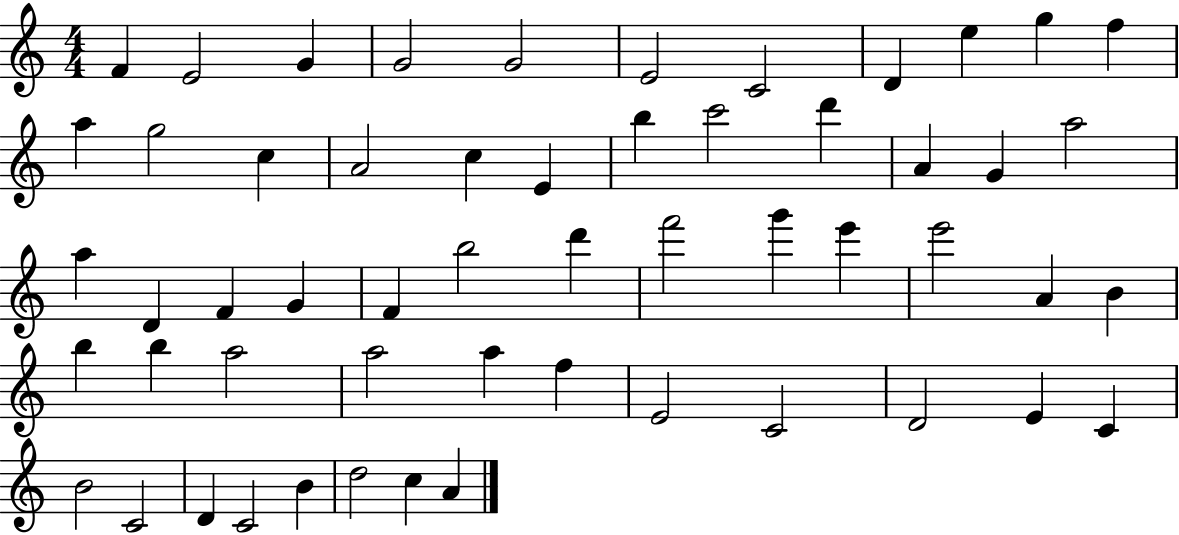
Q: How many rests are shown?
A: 0